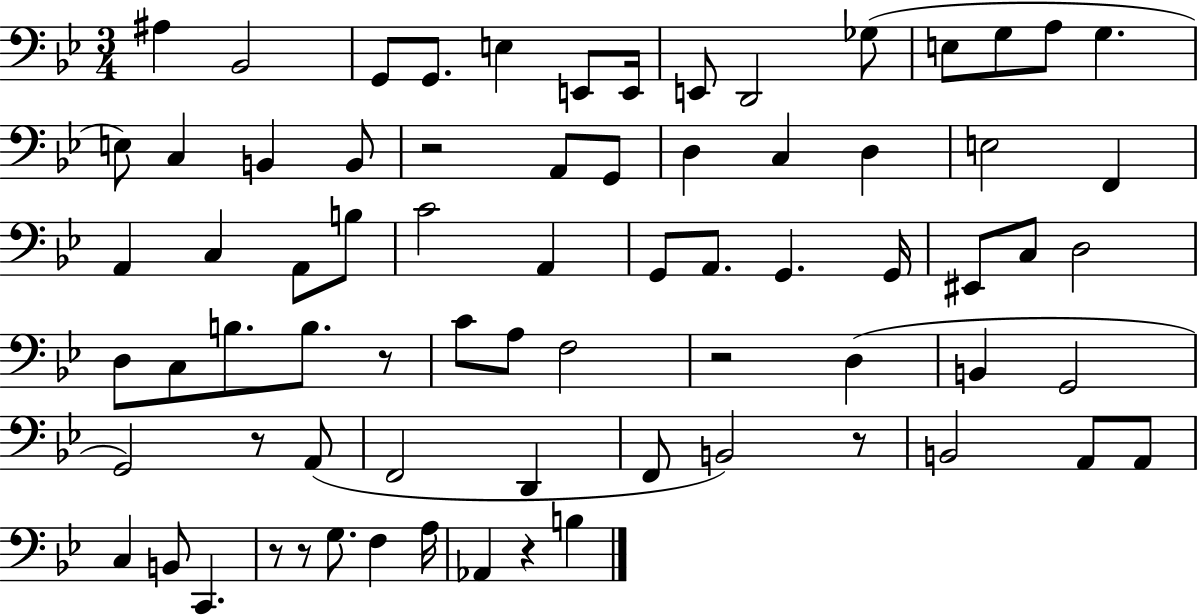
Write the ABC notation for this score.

X:1
T:
M:3/4
L:1/8
K:Bb clef=bass
^A,2 B,,4 | G,, G,,3/2 =E,2 =E,, =E,,/2 | =E,, D,,4 (_G, | =E, G, A, G,3 |
=E,) C,2 =B,,2 =B,, | z4 A,, G,, | D,2 C,2 D,2 | =E,4 F,,2 |
A,,2 C,2 A,, =B, | C4 A,,2 | G,, A,,3/2 G,,3 G,,/2 | ^E,, C, D,4 |
D, C, =B,3/2 =B,3/2 z | C A, F,4 | z4 (D,2 | =B,,2 G,,4 |
G,,4) z (A,, | F,,4 D,,2 | F,, =B,,4) z | =B,,4 A,, A,, |
C,2 =B,, C,,3 | z z G,3/2 F,2 A,/2 | _A,,2 z2 =B,2 |]